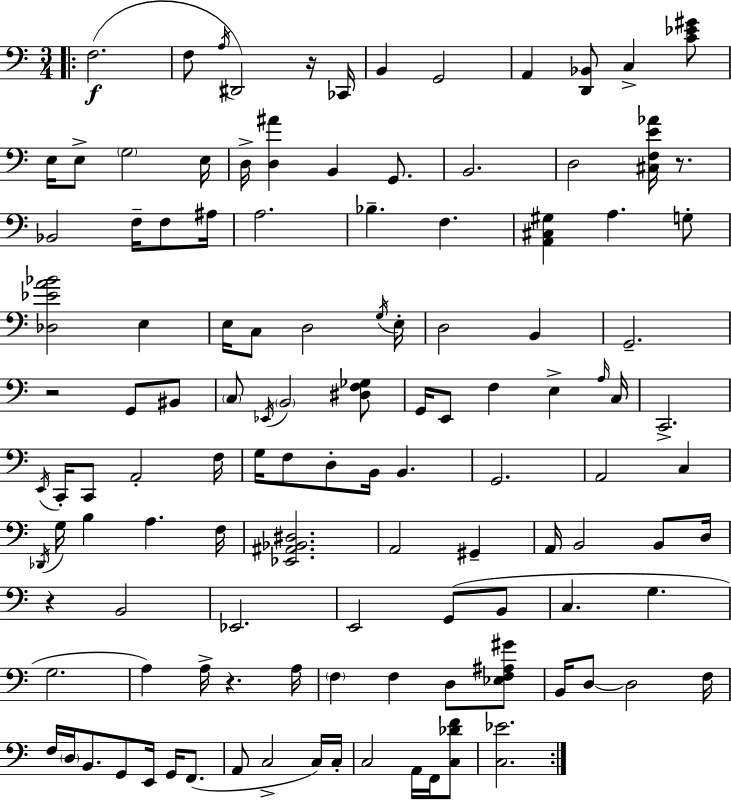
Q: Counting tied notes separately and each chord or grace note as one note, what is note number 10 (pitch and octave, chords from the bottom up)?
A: C3